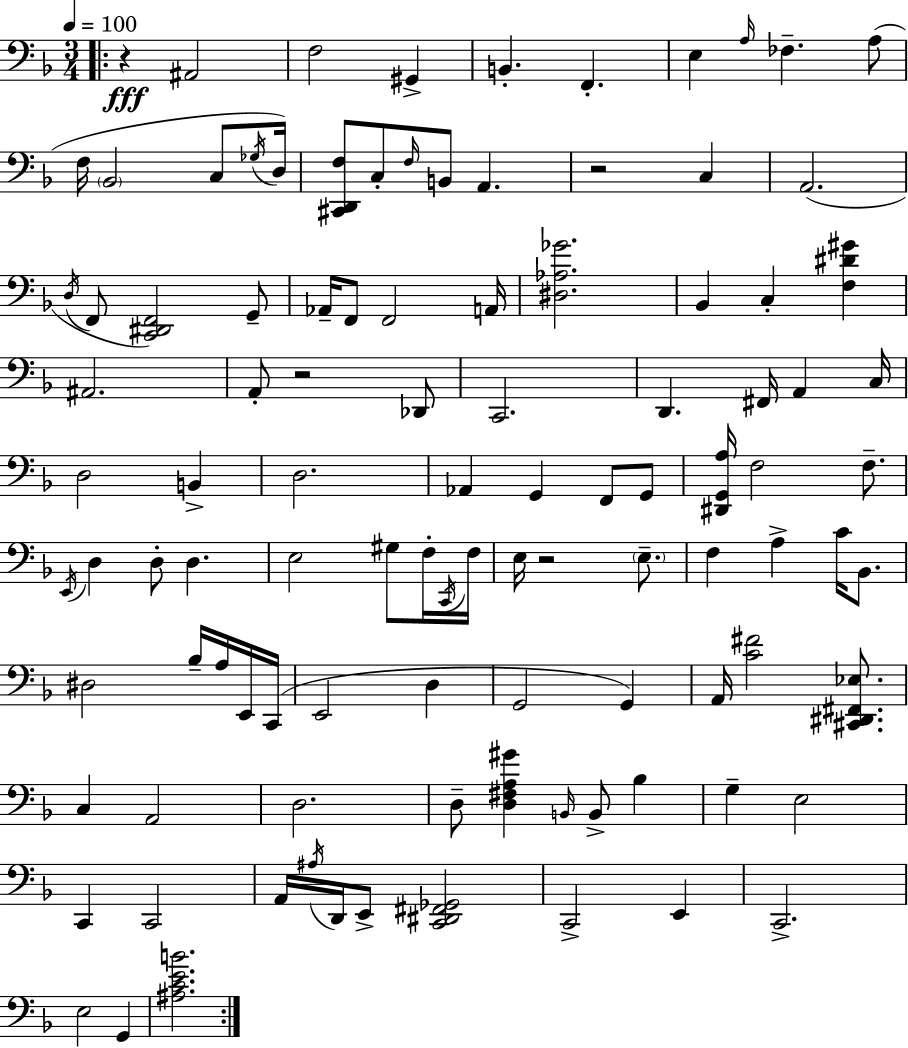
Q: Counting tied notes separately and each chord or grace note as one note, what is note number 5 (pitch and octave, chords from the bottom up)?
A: F2